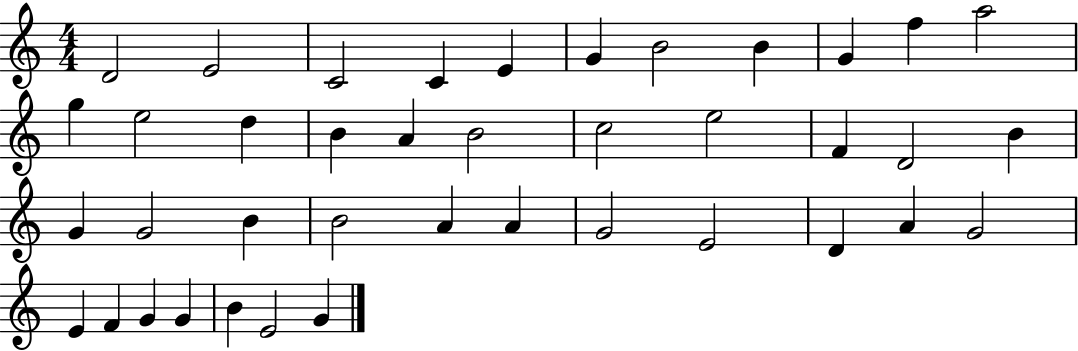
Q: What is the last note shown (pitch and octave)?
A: G4